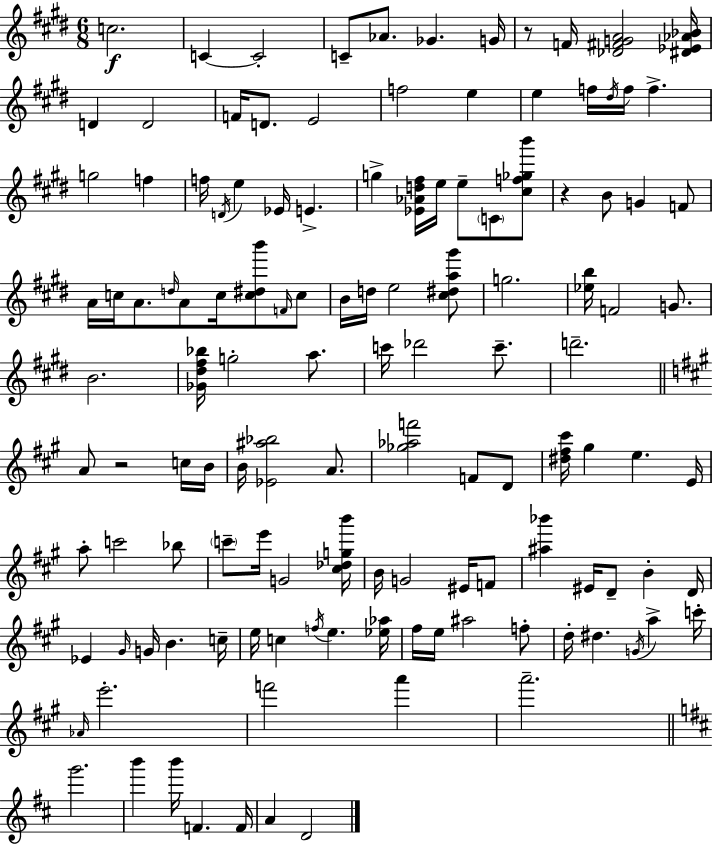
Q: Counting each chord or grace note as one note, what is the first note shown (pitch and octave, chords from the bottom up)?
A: C5